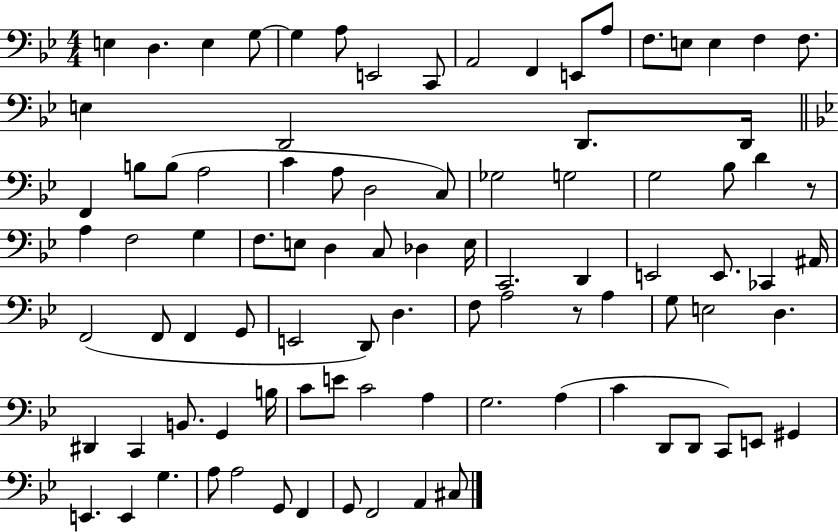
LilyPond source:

{
  \clef bass
  \numericTimeSignature
  \time 4/4
  \key bes \major
  e4 d4. e4 g8~ | g4 a8 e,2 c,8 | a,2 f,4 e,8 a8 | f8. e8 e4 f4 f8. | \break e4 d,2 d,8. d,16 | \bar "||" \break \key g \minor f,4 b8 b8( a2 | c'4 a8 d2 c8) | ges2 g2 | g2 bes8 d'4 r8 | \break a4 f2 g4 | f8. e8 d4 c8 des4 e16 | c,2. d,4 | e,2 e,8. ces,4 ais,16 | \break f,2( f,8 f,4 g,8 | e,2 d,8) d4. | f8 a2 r8 a4 | g8 e2 d4. | \break dis,4 c,4 b,8. g,4 b16 | c'8 e'8 c'2 a4 | g2. a4( | c'4 d,8 d,8 c,8) e,8 gis,4 | \break e,4. e,4 g4. | a8 a2 g,8 f,4 | g,8 f,2 a,4 cis8 | \bar "|."
}